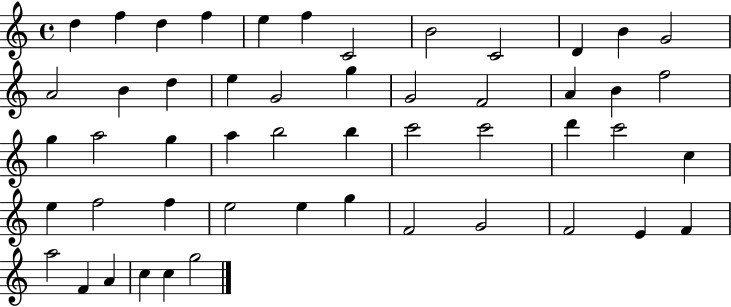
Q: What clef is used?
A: treble